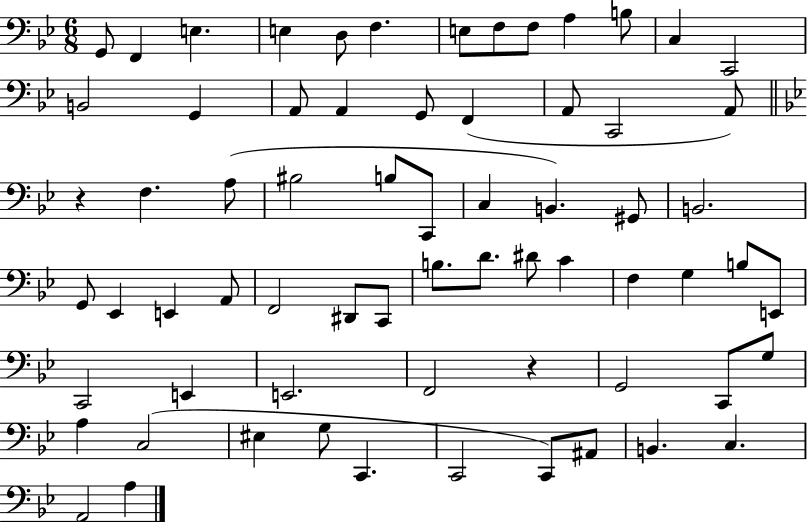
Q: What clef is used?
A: bass